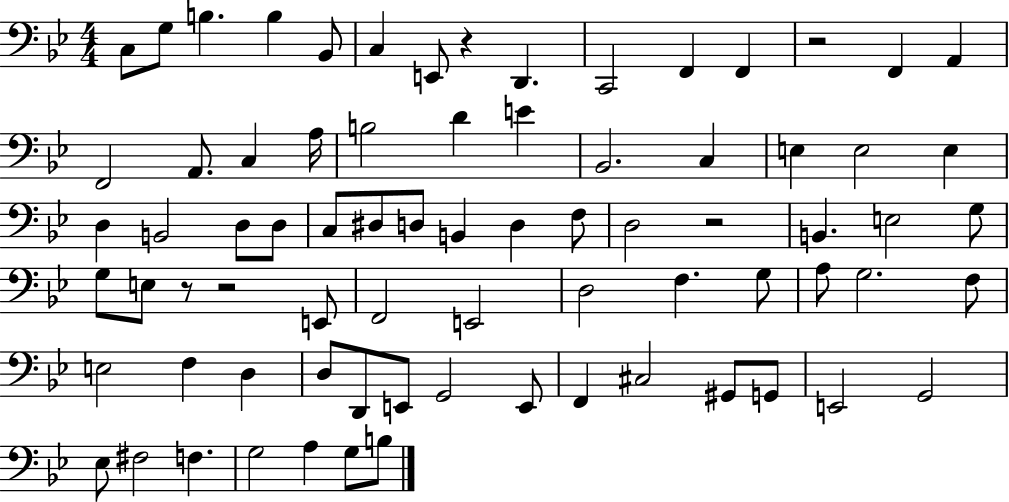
{
  \clef bass
  \numericTimeSignature
  \time 4/4
  \key bes \major
  c8 g8 b4. b4 bes,8 | c4 e,8 r4 d,4. | c,2 f,4 f,4 | r2 f,4 a,4 | \break f,2 a,8. c4 a16 | b2 d'4 e'4 | bes,2. c4 | e4 e2 e4 | \break d4 b,2 d8 d8 | c8 dis8 d8 b,4 d4 f8 | d2 r2 | b,4. e2 g8 | \break g8 e8 r8 r2 e,8 | f,2 e,2 | d2 f4. g8 | a8 g2. f8 | \break e2 f4 d4 | d8 d,8 e,8 g,2 e,8 | f,4 cis2 gis,8 g,8 | e,2 g,2 | \break ees8 fis2 f4. | g2 a4 g8 b8 | \bar "|."
}